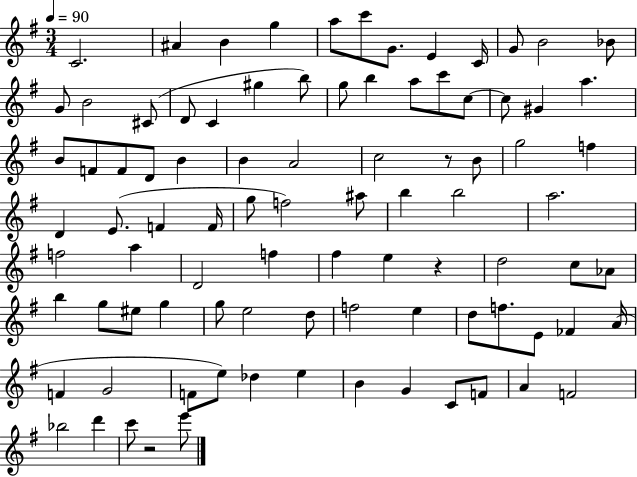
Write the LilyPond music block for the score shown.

{
  \clef treble
  \numericTimeSignature
  \time 3/4
  \key g \major
  \tempo 4 = 90
  c'2. | ais'4 b'4 g''4 | a''8 c'''8 g'8. e'4 c'16 | g'8 b'2 bes'8 | \break g'8 b'2 cis'8( | d'8 c'4 gis''4 b''8) | g''8 b''4 a''8 c'''8 c''8~ | c''8 gis'4 a''4. | \break b'8 f'8 f'8 d'8 b'4 | b'4 a'2 | c''2 r8 b'8 | g''2 f''4 | \break d'4 e'8.( f'4 f'16 | g''8 f''2) ais''8 | b''4 b''2 | a''2. | \break f''2 a''4 | d'2 f''4 | fis''4 e''4 r4 | d''2 c''8 aes'8 | \break b''4 g''8 eis''8 g''4 | g''8 e''2 d''8 | f''2 e''4 | d''8 f''8. e'8 fes'4 a'16( | \break f'4 g'2 | f'8 e''8) des''4 e''4 | b'4 g'4 c'8 f'8 | a'4 f'2 | \break bes''2 d'''4 | c'''8 r2 e'''8 | \bar "|."
}